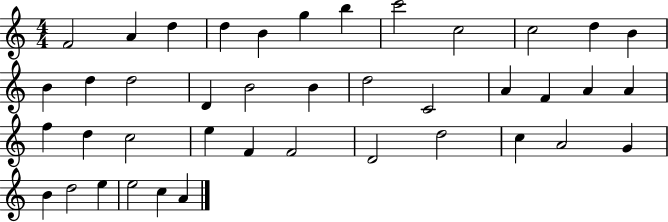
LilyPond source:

{
  \clef treble
  \numericTimeSignature
  \time 4/4
  \key c \major
  f'2 a'4 d''4 | d''4 b'4 g''4 b''4 | c'''2 c''2 | c''2 d''4 b'4 | \break b'4 d''4 d''2 | d'4 b'2 b'4 | d''2 c'2 | a'4 f'4 a'4 a'4 | \break f''4 d''4 c''2 | e''4 f'4 f'2 | d'2 d''2 | c''4 a'2 g'4 | \break b'4 d''2 e''4 | e''2 c''4 a'4 | \bar "|."
}